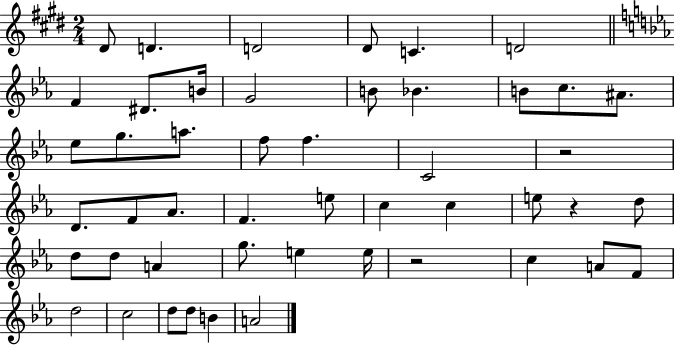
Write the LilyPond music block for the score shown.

{
  \clef treble
  \numericTimeSignature
  \time 2/4
  \key e \major
  dis'8 d'4. | d'2 | dis'8 c'4. | d'2 | \break \bar "||" \break \key ees \major f'4 dis'8. b'16 | g'2 | b'8 bes'4. | b'8 c''8. ais'8. | \break ees''8 g''8. a''8. | f''8 f''4. | c'2 | r2 | \break d'8. f'8 aes'8. | f'4. e''8 | c''4 c''4 | e''8 r4 d''8 | \break d''8 d''8 a'4 | g''8. e''4 e''16 | r2 | c''4 a'8 f'8 | \break d''2 | c''2 | d''8 d''8 b'4 | a'2 | \break \bar "|."
}